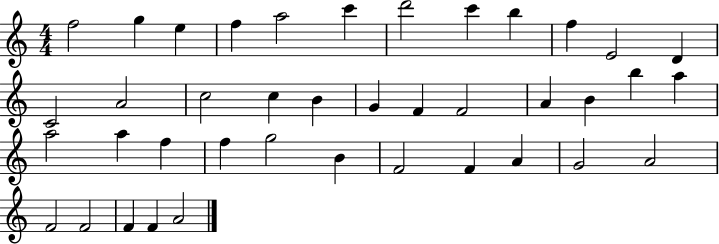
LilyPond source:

{
  \clef treble
  \numericTimeSignature
  \time 4/4
  \key c \major
  f''2 g''4 e''4 | f''4 a''2 c'''4 | d'''2 c'''4 b''4 | f''4 e'2 d'4 | \break c'2 a'2 | c''2 c''4 b'4 | g'4 f'4 f'2 | a'4 b'4 b''4 a''4 | \break a''2 a''4 f''4 | f''4 g''2 b'4 | f'2 f'4 a'4 | g'2 a'2 | \break f'2 f'2 | f'4 f'4 a'2 | \bar "|."
}